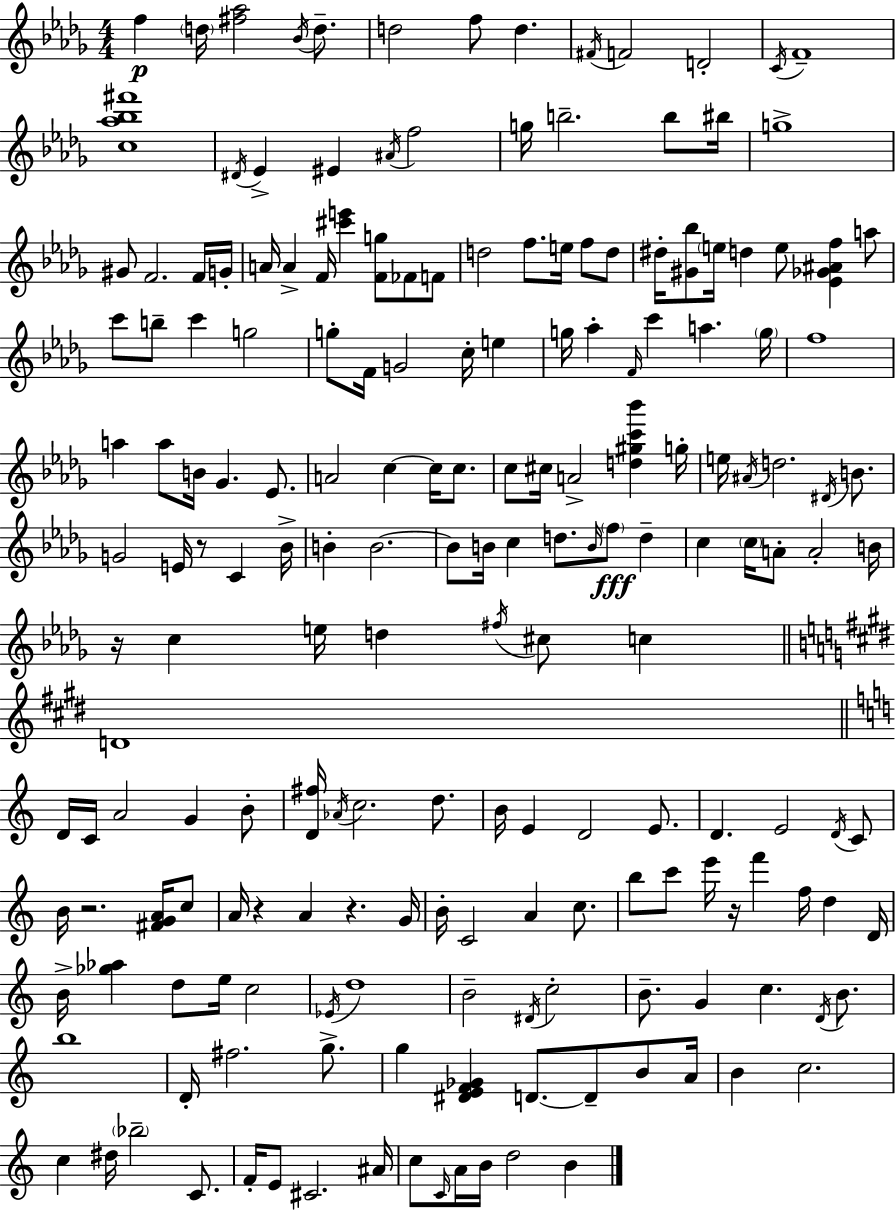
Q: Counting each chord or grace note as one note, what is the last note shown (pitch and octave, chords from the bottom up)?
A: B4